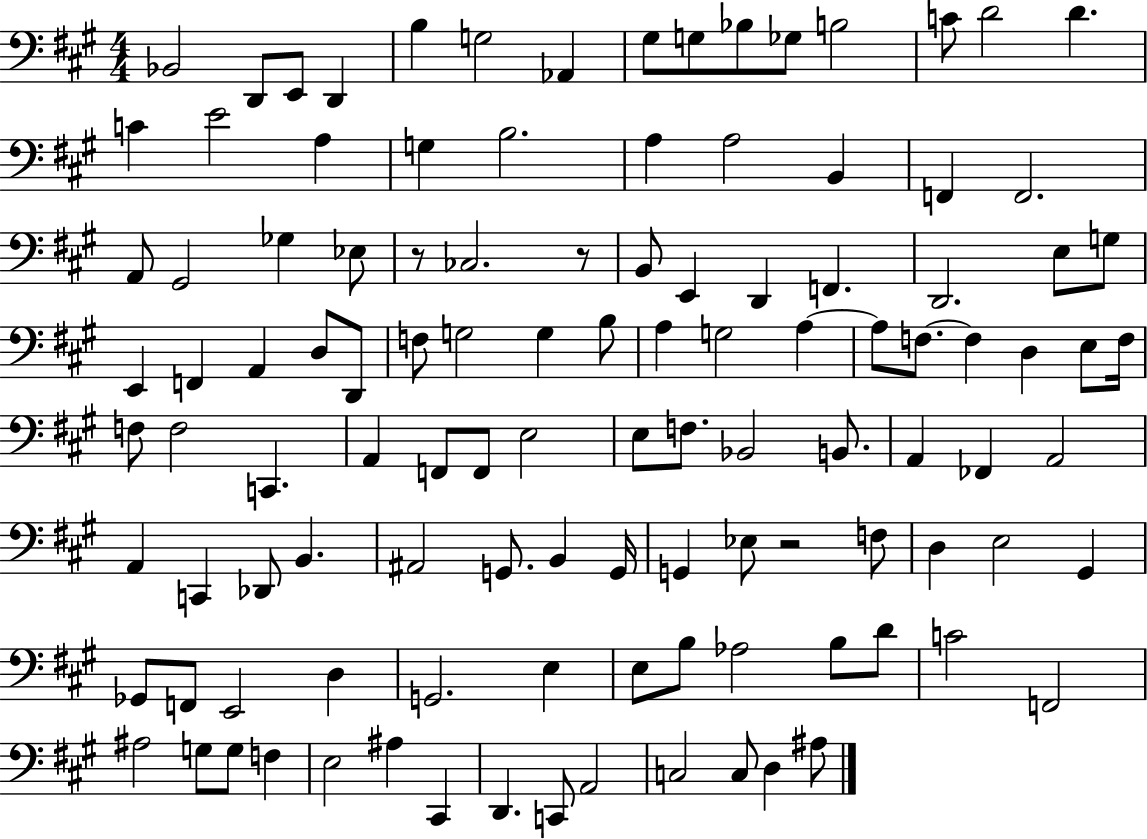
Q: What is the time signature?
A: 4/4